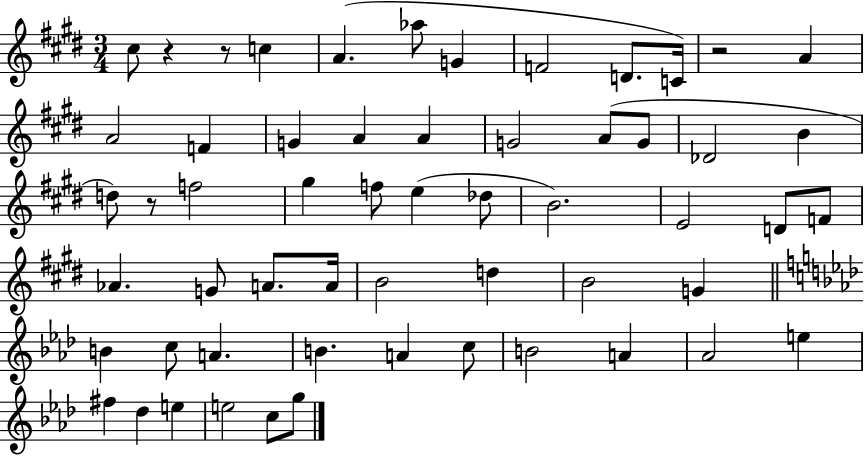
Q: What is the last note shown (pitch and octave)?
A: G5